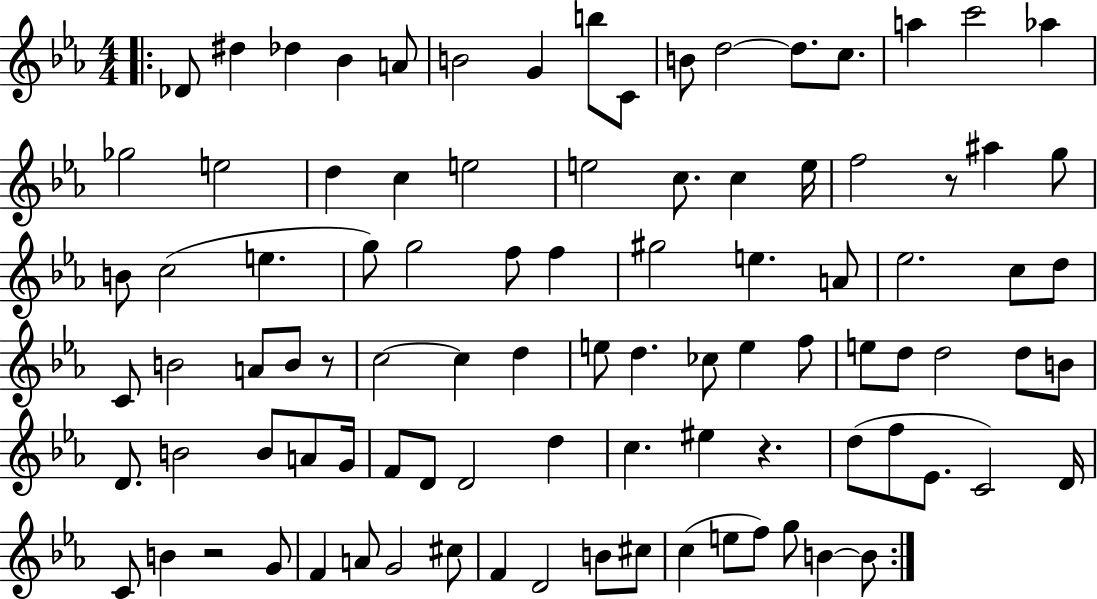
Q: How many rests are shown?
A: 4